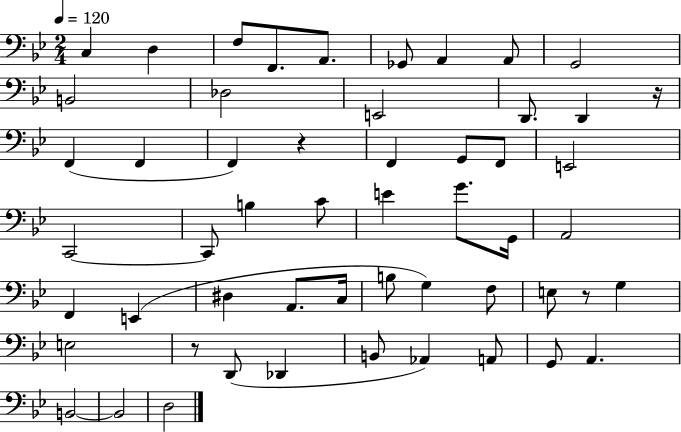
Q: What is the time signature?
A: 2/4